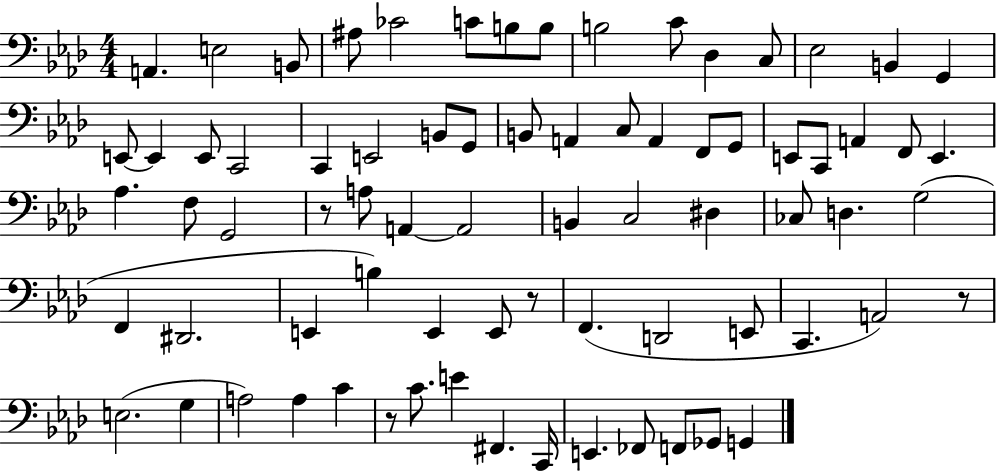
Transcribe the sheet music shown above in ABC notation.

X:1
T:
M:4/4
L:1/8
K:Ab clef=bass
=A,,3 =E,4 =B,, | ^A, _C4 =C =B, =B, | =B,4 C D,2 C, | E,4 =B,,2 G,,2 |
=E,,- =E,,2 =E,, C,,4 | C,,2 =E,,4 =B,, G,, | =B,, =A,,2 C, =A,,2 F,, G,, | =E,, C,, =A,,2 F,, =E,,3 |
A,3 F, G,,4 | z =A, =A,,2- =A,,4 | =B,,2 C,4 ^D,2 | _C, =D,3 (G,4 |
F,,2 ^D,,6 | =E,,2 =B,2) =E,,2 =E,, z | (F,,3 =D,,4 =E,, | C,,3 =A,,4) z |
(=E,6 G,2 | =A,4) =A,2 C2 | z C3/2 =E2 ^F,,3 C,,/2 | =E,,3 _F,, =F,, _G,, =G,,2 |]